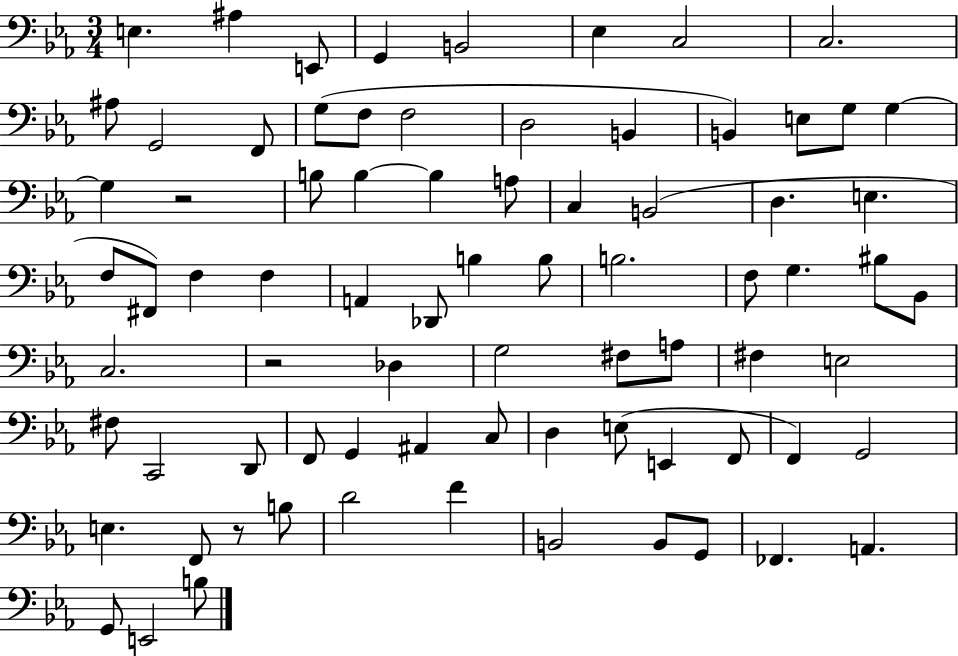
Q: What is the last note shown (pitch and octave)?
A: B3